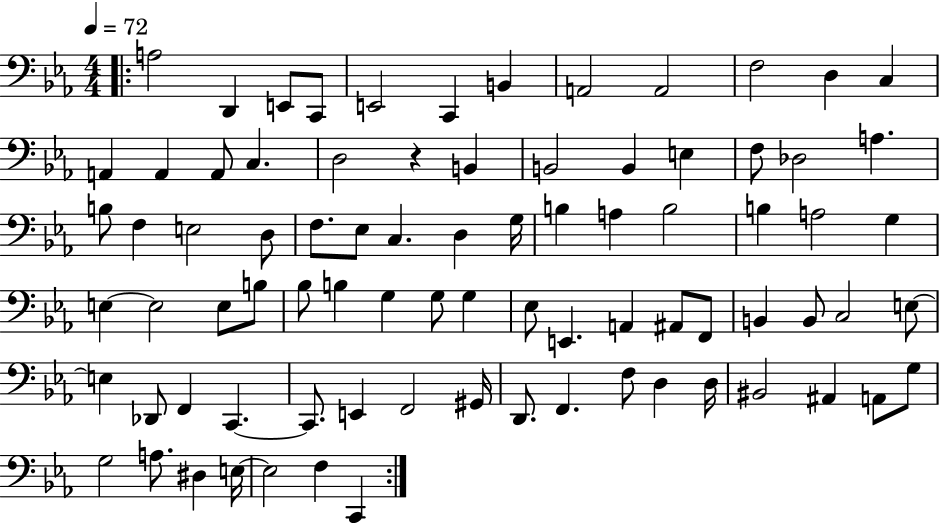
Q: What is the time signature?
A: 4/4